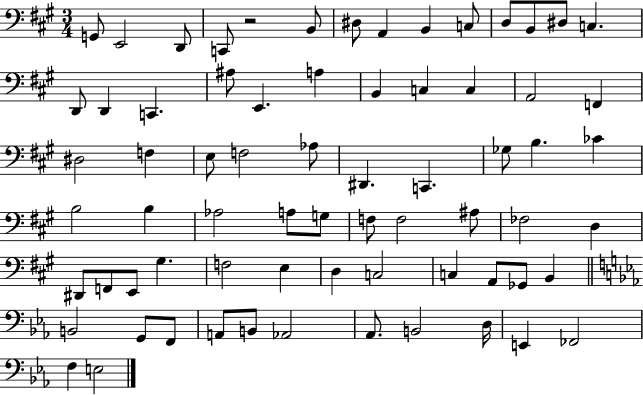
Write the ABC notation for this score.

X:1
T:
M:3/4
L:1/8
K:A clef=bass
=G,, E,,4 D,, | =C,, z4 B,, | ^D, A,,2 B,,2 =C, | D, B,, ^D, =C,3 |
D,, D,,2 =C,,3 | ^A, E,,3 =A,2 | B,,2 =C,2 =C,2 | A,,4 =F,,2 |
^D,4 =F,2 | E, =F,4 _A, | ^D,,3 =C,,3 | _G, B,3 _C2 |
B,4 B,2 | _A,4 =A, =G, | =F, =F,4 ^A, | _F,4 D,2 |
^D,, =F,, E,, G,3 | =F,4 E,2 | D,2 =C,4 | =C,2 A,, _G,, B,,2 ||
K:Cm clef=bass
=B,,4 G,, F,, | =A,, =B,, _A,,4 | A,,3/2 =B,,4 D,/2 | =E,,2 _F,,4 |
F,2 =E,4 |]